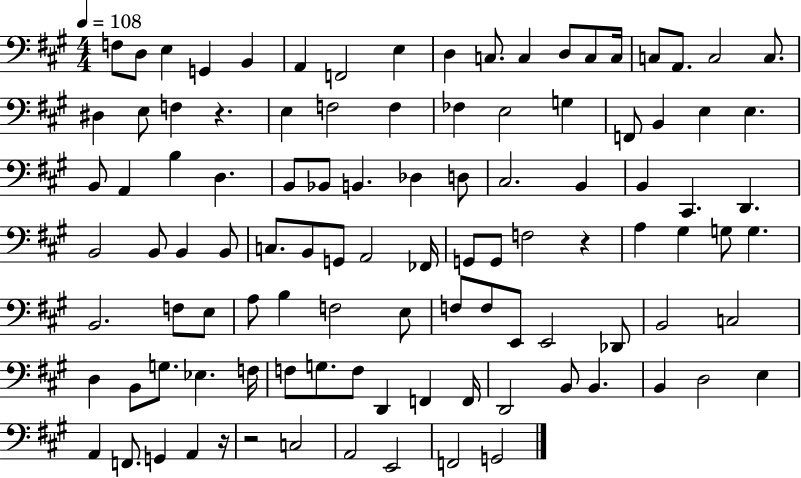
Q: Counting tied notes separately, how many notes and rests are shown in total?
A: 105